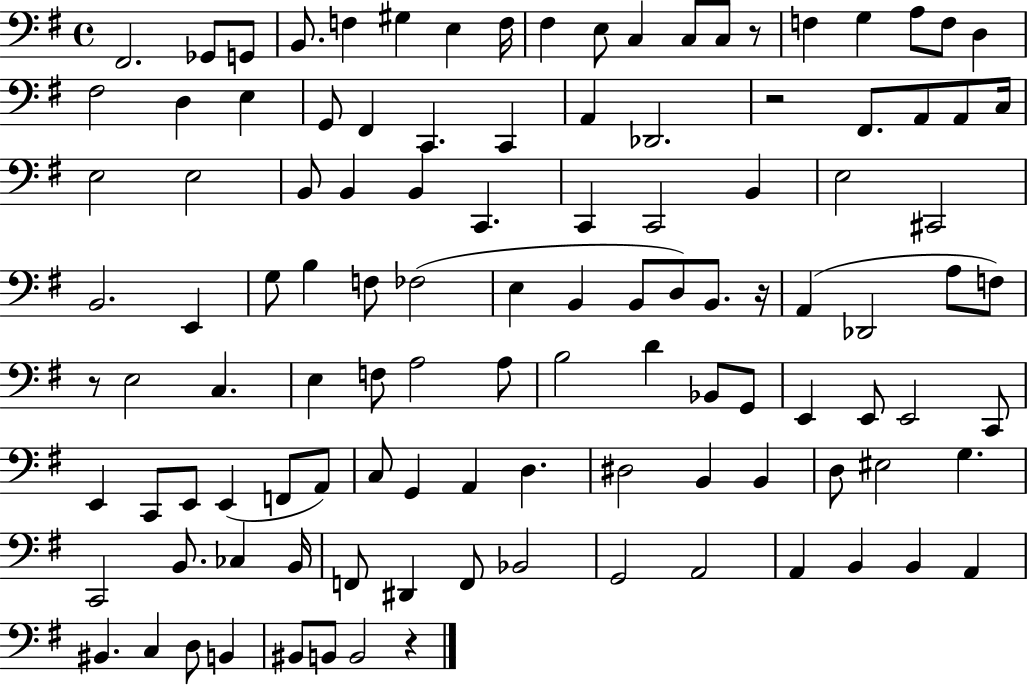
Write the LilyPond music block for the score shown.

{
  \clef bass
  \time 4/4
  \defaultTimeSignature
  \key g \major
  fis,2. ges,8 g,8 | b,8. f4 gis4 e4 f16 | fis4 e8 c4 c8 c8 r8 | f4 g4 a8 f8 d4 | \break fis2 d4 e4 | g,8 fis,4 c,4. c,4 | a,4 des,2. | r2 fis,8. a,8 a,8 c16 | \break e2 e2 | b,8 b,4 b,4 c,4. | c,4 c,2 b,4 | e2 cis,2 | \break b,2. e,4 | g8 b4 f8 fes2( | e4 b,4 b,8 d8) b,8. r16 | a,4( des,2 a8 f8) | \break r8 e2 c4. | e4 f8 a2 a8 | b2 d'4 bes,8 g,8 | e,4 e,8 e,2 c,8 | \break e,4 c,8 e,8 e,4( f,8 a,8) | c8 g,4 a,4 d4. | dis2 b,4 b,4 | d8 eis2 g4. | \break c,2 b,8. ces4 b,16 | f,8 dis,4 f,8 bes,2 | g,2 a,2 | a,4 b,4 b,4 a,4 | \break bis,4. c4 d8 b,4 | bis,8 b,8 b,2 r4 | \bar "|."
}